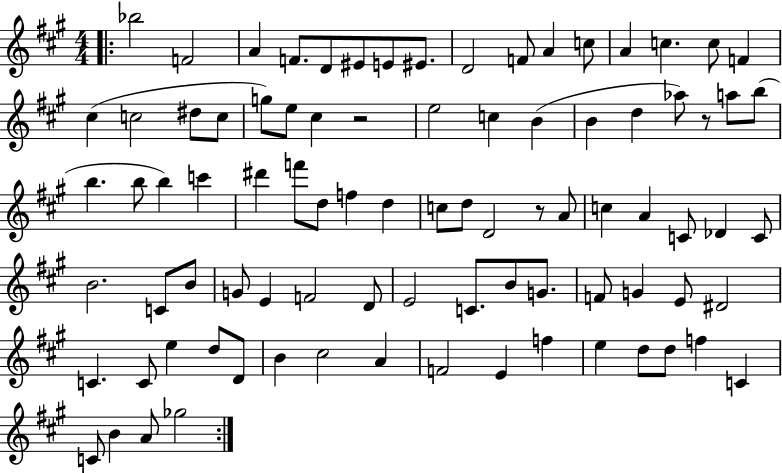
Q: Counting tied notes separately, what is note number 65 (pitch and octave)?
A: C4